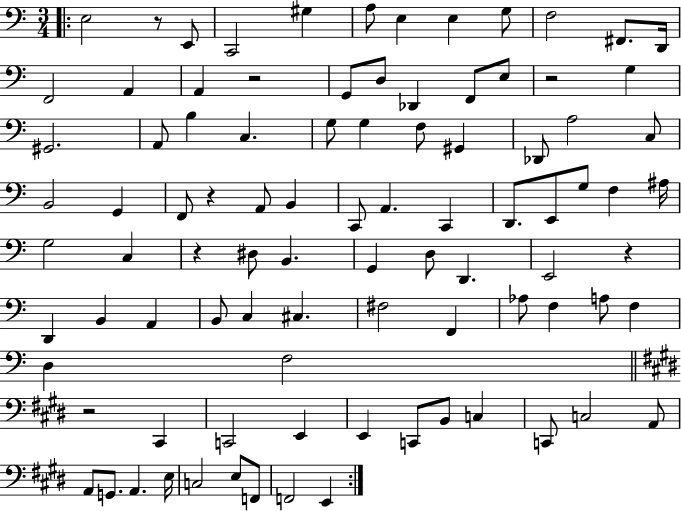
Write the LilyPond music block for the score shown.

{
  \clef bass
  \numericTimeSignature
  \time 3/4
  \key c \major
  \repeat volta 2 { \bar ".|:" e2 r8 e,8 | c,2 gis4 | a8 e4 e4 g8 | f2 fis,8. d,16 | \break f,2 a,4 | a,4 r2 | g,8 d8 des,4 f,8 e8 | r2 g4 | \break gis,2. | a,8 b4 c4. | g8 g4 f8 gis,4 | des,8 a2 c8 | \break b,2 g,4 | f,8 r4 a,8 b,4 | c,8 a,4. c,4 | d,8. e,8 g8 f4 ais16 | \break g2 c4 | r4 dis8 b,4. | g,4 d8 d,4. | e,2 r4 | \break d,4 b,4 a,4 | b,8 c4 cis4. | fis2 f,4 | aes8 f4 a8 f4 | \break d4 f2 | \bar "||" \break \key e \major r2 cis,4 | c,2 e,4 | e,4 c,8 b,8 c4 | c,8 c2 a,8 | \break a,8 g,8. a,4. e16 | c2 e8 f,8 | f,2 e,4 | }
}